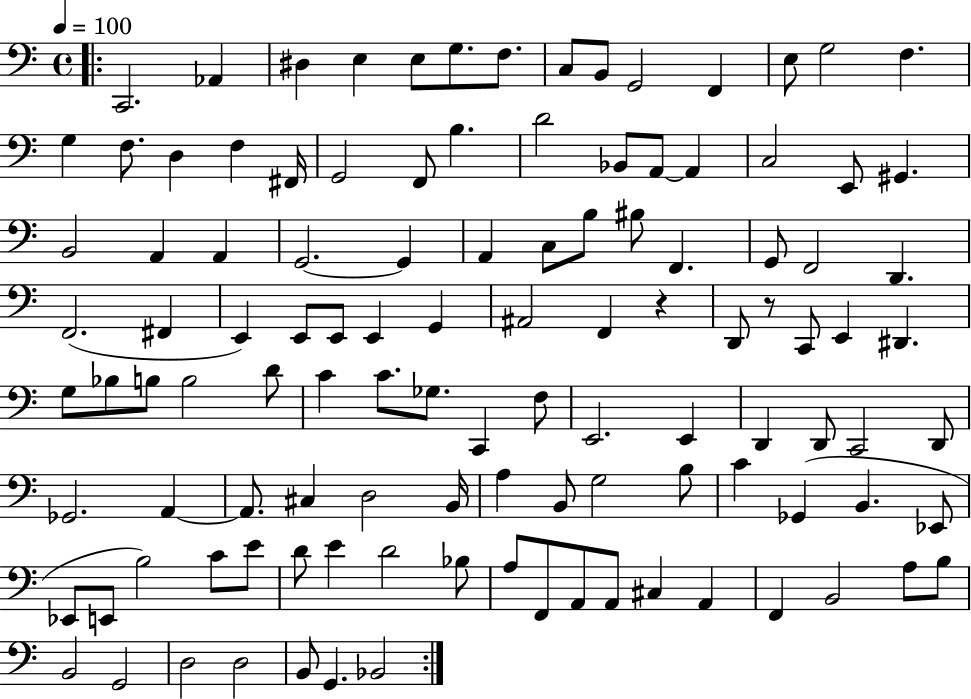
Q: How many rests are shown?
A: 2